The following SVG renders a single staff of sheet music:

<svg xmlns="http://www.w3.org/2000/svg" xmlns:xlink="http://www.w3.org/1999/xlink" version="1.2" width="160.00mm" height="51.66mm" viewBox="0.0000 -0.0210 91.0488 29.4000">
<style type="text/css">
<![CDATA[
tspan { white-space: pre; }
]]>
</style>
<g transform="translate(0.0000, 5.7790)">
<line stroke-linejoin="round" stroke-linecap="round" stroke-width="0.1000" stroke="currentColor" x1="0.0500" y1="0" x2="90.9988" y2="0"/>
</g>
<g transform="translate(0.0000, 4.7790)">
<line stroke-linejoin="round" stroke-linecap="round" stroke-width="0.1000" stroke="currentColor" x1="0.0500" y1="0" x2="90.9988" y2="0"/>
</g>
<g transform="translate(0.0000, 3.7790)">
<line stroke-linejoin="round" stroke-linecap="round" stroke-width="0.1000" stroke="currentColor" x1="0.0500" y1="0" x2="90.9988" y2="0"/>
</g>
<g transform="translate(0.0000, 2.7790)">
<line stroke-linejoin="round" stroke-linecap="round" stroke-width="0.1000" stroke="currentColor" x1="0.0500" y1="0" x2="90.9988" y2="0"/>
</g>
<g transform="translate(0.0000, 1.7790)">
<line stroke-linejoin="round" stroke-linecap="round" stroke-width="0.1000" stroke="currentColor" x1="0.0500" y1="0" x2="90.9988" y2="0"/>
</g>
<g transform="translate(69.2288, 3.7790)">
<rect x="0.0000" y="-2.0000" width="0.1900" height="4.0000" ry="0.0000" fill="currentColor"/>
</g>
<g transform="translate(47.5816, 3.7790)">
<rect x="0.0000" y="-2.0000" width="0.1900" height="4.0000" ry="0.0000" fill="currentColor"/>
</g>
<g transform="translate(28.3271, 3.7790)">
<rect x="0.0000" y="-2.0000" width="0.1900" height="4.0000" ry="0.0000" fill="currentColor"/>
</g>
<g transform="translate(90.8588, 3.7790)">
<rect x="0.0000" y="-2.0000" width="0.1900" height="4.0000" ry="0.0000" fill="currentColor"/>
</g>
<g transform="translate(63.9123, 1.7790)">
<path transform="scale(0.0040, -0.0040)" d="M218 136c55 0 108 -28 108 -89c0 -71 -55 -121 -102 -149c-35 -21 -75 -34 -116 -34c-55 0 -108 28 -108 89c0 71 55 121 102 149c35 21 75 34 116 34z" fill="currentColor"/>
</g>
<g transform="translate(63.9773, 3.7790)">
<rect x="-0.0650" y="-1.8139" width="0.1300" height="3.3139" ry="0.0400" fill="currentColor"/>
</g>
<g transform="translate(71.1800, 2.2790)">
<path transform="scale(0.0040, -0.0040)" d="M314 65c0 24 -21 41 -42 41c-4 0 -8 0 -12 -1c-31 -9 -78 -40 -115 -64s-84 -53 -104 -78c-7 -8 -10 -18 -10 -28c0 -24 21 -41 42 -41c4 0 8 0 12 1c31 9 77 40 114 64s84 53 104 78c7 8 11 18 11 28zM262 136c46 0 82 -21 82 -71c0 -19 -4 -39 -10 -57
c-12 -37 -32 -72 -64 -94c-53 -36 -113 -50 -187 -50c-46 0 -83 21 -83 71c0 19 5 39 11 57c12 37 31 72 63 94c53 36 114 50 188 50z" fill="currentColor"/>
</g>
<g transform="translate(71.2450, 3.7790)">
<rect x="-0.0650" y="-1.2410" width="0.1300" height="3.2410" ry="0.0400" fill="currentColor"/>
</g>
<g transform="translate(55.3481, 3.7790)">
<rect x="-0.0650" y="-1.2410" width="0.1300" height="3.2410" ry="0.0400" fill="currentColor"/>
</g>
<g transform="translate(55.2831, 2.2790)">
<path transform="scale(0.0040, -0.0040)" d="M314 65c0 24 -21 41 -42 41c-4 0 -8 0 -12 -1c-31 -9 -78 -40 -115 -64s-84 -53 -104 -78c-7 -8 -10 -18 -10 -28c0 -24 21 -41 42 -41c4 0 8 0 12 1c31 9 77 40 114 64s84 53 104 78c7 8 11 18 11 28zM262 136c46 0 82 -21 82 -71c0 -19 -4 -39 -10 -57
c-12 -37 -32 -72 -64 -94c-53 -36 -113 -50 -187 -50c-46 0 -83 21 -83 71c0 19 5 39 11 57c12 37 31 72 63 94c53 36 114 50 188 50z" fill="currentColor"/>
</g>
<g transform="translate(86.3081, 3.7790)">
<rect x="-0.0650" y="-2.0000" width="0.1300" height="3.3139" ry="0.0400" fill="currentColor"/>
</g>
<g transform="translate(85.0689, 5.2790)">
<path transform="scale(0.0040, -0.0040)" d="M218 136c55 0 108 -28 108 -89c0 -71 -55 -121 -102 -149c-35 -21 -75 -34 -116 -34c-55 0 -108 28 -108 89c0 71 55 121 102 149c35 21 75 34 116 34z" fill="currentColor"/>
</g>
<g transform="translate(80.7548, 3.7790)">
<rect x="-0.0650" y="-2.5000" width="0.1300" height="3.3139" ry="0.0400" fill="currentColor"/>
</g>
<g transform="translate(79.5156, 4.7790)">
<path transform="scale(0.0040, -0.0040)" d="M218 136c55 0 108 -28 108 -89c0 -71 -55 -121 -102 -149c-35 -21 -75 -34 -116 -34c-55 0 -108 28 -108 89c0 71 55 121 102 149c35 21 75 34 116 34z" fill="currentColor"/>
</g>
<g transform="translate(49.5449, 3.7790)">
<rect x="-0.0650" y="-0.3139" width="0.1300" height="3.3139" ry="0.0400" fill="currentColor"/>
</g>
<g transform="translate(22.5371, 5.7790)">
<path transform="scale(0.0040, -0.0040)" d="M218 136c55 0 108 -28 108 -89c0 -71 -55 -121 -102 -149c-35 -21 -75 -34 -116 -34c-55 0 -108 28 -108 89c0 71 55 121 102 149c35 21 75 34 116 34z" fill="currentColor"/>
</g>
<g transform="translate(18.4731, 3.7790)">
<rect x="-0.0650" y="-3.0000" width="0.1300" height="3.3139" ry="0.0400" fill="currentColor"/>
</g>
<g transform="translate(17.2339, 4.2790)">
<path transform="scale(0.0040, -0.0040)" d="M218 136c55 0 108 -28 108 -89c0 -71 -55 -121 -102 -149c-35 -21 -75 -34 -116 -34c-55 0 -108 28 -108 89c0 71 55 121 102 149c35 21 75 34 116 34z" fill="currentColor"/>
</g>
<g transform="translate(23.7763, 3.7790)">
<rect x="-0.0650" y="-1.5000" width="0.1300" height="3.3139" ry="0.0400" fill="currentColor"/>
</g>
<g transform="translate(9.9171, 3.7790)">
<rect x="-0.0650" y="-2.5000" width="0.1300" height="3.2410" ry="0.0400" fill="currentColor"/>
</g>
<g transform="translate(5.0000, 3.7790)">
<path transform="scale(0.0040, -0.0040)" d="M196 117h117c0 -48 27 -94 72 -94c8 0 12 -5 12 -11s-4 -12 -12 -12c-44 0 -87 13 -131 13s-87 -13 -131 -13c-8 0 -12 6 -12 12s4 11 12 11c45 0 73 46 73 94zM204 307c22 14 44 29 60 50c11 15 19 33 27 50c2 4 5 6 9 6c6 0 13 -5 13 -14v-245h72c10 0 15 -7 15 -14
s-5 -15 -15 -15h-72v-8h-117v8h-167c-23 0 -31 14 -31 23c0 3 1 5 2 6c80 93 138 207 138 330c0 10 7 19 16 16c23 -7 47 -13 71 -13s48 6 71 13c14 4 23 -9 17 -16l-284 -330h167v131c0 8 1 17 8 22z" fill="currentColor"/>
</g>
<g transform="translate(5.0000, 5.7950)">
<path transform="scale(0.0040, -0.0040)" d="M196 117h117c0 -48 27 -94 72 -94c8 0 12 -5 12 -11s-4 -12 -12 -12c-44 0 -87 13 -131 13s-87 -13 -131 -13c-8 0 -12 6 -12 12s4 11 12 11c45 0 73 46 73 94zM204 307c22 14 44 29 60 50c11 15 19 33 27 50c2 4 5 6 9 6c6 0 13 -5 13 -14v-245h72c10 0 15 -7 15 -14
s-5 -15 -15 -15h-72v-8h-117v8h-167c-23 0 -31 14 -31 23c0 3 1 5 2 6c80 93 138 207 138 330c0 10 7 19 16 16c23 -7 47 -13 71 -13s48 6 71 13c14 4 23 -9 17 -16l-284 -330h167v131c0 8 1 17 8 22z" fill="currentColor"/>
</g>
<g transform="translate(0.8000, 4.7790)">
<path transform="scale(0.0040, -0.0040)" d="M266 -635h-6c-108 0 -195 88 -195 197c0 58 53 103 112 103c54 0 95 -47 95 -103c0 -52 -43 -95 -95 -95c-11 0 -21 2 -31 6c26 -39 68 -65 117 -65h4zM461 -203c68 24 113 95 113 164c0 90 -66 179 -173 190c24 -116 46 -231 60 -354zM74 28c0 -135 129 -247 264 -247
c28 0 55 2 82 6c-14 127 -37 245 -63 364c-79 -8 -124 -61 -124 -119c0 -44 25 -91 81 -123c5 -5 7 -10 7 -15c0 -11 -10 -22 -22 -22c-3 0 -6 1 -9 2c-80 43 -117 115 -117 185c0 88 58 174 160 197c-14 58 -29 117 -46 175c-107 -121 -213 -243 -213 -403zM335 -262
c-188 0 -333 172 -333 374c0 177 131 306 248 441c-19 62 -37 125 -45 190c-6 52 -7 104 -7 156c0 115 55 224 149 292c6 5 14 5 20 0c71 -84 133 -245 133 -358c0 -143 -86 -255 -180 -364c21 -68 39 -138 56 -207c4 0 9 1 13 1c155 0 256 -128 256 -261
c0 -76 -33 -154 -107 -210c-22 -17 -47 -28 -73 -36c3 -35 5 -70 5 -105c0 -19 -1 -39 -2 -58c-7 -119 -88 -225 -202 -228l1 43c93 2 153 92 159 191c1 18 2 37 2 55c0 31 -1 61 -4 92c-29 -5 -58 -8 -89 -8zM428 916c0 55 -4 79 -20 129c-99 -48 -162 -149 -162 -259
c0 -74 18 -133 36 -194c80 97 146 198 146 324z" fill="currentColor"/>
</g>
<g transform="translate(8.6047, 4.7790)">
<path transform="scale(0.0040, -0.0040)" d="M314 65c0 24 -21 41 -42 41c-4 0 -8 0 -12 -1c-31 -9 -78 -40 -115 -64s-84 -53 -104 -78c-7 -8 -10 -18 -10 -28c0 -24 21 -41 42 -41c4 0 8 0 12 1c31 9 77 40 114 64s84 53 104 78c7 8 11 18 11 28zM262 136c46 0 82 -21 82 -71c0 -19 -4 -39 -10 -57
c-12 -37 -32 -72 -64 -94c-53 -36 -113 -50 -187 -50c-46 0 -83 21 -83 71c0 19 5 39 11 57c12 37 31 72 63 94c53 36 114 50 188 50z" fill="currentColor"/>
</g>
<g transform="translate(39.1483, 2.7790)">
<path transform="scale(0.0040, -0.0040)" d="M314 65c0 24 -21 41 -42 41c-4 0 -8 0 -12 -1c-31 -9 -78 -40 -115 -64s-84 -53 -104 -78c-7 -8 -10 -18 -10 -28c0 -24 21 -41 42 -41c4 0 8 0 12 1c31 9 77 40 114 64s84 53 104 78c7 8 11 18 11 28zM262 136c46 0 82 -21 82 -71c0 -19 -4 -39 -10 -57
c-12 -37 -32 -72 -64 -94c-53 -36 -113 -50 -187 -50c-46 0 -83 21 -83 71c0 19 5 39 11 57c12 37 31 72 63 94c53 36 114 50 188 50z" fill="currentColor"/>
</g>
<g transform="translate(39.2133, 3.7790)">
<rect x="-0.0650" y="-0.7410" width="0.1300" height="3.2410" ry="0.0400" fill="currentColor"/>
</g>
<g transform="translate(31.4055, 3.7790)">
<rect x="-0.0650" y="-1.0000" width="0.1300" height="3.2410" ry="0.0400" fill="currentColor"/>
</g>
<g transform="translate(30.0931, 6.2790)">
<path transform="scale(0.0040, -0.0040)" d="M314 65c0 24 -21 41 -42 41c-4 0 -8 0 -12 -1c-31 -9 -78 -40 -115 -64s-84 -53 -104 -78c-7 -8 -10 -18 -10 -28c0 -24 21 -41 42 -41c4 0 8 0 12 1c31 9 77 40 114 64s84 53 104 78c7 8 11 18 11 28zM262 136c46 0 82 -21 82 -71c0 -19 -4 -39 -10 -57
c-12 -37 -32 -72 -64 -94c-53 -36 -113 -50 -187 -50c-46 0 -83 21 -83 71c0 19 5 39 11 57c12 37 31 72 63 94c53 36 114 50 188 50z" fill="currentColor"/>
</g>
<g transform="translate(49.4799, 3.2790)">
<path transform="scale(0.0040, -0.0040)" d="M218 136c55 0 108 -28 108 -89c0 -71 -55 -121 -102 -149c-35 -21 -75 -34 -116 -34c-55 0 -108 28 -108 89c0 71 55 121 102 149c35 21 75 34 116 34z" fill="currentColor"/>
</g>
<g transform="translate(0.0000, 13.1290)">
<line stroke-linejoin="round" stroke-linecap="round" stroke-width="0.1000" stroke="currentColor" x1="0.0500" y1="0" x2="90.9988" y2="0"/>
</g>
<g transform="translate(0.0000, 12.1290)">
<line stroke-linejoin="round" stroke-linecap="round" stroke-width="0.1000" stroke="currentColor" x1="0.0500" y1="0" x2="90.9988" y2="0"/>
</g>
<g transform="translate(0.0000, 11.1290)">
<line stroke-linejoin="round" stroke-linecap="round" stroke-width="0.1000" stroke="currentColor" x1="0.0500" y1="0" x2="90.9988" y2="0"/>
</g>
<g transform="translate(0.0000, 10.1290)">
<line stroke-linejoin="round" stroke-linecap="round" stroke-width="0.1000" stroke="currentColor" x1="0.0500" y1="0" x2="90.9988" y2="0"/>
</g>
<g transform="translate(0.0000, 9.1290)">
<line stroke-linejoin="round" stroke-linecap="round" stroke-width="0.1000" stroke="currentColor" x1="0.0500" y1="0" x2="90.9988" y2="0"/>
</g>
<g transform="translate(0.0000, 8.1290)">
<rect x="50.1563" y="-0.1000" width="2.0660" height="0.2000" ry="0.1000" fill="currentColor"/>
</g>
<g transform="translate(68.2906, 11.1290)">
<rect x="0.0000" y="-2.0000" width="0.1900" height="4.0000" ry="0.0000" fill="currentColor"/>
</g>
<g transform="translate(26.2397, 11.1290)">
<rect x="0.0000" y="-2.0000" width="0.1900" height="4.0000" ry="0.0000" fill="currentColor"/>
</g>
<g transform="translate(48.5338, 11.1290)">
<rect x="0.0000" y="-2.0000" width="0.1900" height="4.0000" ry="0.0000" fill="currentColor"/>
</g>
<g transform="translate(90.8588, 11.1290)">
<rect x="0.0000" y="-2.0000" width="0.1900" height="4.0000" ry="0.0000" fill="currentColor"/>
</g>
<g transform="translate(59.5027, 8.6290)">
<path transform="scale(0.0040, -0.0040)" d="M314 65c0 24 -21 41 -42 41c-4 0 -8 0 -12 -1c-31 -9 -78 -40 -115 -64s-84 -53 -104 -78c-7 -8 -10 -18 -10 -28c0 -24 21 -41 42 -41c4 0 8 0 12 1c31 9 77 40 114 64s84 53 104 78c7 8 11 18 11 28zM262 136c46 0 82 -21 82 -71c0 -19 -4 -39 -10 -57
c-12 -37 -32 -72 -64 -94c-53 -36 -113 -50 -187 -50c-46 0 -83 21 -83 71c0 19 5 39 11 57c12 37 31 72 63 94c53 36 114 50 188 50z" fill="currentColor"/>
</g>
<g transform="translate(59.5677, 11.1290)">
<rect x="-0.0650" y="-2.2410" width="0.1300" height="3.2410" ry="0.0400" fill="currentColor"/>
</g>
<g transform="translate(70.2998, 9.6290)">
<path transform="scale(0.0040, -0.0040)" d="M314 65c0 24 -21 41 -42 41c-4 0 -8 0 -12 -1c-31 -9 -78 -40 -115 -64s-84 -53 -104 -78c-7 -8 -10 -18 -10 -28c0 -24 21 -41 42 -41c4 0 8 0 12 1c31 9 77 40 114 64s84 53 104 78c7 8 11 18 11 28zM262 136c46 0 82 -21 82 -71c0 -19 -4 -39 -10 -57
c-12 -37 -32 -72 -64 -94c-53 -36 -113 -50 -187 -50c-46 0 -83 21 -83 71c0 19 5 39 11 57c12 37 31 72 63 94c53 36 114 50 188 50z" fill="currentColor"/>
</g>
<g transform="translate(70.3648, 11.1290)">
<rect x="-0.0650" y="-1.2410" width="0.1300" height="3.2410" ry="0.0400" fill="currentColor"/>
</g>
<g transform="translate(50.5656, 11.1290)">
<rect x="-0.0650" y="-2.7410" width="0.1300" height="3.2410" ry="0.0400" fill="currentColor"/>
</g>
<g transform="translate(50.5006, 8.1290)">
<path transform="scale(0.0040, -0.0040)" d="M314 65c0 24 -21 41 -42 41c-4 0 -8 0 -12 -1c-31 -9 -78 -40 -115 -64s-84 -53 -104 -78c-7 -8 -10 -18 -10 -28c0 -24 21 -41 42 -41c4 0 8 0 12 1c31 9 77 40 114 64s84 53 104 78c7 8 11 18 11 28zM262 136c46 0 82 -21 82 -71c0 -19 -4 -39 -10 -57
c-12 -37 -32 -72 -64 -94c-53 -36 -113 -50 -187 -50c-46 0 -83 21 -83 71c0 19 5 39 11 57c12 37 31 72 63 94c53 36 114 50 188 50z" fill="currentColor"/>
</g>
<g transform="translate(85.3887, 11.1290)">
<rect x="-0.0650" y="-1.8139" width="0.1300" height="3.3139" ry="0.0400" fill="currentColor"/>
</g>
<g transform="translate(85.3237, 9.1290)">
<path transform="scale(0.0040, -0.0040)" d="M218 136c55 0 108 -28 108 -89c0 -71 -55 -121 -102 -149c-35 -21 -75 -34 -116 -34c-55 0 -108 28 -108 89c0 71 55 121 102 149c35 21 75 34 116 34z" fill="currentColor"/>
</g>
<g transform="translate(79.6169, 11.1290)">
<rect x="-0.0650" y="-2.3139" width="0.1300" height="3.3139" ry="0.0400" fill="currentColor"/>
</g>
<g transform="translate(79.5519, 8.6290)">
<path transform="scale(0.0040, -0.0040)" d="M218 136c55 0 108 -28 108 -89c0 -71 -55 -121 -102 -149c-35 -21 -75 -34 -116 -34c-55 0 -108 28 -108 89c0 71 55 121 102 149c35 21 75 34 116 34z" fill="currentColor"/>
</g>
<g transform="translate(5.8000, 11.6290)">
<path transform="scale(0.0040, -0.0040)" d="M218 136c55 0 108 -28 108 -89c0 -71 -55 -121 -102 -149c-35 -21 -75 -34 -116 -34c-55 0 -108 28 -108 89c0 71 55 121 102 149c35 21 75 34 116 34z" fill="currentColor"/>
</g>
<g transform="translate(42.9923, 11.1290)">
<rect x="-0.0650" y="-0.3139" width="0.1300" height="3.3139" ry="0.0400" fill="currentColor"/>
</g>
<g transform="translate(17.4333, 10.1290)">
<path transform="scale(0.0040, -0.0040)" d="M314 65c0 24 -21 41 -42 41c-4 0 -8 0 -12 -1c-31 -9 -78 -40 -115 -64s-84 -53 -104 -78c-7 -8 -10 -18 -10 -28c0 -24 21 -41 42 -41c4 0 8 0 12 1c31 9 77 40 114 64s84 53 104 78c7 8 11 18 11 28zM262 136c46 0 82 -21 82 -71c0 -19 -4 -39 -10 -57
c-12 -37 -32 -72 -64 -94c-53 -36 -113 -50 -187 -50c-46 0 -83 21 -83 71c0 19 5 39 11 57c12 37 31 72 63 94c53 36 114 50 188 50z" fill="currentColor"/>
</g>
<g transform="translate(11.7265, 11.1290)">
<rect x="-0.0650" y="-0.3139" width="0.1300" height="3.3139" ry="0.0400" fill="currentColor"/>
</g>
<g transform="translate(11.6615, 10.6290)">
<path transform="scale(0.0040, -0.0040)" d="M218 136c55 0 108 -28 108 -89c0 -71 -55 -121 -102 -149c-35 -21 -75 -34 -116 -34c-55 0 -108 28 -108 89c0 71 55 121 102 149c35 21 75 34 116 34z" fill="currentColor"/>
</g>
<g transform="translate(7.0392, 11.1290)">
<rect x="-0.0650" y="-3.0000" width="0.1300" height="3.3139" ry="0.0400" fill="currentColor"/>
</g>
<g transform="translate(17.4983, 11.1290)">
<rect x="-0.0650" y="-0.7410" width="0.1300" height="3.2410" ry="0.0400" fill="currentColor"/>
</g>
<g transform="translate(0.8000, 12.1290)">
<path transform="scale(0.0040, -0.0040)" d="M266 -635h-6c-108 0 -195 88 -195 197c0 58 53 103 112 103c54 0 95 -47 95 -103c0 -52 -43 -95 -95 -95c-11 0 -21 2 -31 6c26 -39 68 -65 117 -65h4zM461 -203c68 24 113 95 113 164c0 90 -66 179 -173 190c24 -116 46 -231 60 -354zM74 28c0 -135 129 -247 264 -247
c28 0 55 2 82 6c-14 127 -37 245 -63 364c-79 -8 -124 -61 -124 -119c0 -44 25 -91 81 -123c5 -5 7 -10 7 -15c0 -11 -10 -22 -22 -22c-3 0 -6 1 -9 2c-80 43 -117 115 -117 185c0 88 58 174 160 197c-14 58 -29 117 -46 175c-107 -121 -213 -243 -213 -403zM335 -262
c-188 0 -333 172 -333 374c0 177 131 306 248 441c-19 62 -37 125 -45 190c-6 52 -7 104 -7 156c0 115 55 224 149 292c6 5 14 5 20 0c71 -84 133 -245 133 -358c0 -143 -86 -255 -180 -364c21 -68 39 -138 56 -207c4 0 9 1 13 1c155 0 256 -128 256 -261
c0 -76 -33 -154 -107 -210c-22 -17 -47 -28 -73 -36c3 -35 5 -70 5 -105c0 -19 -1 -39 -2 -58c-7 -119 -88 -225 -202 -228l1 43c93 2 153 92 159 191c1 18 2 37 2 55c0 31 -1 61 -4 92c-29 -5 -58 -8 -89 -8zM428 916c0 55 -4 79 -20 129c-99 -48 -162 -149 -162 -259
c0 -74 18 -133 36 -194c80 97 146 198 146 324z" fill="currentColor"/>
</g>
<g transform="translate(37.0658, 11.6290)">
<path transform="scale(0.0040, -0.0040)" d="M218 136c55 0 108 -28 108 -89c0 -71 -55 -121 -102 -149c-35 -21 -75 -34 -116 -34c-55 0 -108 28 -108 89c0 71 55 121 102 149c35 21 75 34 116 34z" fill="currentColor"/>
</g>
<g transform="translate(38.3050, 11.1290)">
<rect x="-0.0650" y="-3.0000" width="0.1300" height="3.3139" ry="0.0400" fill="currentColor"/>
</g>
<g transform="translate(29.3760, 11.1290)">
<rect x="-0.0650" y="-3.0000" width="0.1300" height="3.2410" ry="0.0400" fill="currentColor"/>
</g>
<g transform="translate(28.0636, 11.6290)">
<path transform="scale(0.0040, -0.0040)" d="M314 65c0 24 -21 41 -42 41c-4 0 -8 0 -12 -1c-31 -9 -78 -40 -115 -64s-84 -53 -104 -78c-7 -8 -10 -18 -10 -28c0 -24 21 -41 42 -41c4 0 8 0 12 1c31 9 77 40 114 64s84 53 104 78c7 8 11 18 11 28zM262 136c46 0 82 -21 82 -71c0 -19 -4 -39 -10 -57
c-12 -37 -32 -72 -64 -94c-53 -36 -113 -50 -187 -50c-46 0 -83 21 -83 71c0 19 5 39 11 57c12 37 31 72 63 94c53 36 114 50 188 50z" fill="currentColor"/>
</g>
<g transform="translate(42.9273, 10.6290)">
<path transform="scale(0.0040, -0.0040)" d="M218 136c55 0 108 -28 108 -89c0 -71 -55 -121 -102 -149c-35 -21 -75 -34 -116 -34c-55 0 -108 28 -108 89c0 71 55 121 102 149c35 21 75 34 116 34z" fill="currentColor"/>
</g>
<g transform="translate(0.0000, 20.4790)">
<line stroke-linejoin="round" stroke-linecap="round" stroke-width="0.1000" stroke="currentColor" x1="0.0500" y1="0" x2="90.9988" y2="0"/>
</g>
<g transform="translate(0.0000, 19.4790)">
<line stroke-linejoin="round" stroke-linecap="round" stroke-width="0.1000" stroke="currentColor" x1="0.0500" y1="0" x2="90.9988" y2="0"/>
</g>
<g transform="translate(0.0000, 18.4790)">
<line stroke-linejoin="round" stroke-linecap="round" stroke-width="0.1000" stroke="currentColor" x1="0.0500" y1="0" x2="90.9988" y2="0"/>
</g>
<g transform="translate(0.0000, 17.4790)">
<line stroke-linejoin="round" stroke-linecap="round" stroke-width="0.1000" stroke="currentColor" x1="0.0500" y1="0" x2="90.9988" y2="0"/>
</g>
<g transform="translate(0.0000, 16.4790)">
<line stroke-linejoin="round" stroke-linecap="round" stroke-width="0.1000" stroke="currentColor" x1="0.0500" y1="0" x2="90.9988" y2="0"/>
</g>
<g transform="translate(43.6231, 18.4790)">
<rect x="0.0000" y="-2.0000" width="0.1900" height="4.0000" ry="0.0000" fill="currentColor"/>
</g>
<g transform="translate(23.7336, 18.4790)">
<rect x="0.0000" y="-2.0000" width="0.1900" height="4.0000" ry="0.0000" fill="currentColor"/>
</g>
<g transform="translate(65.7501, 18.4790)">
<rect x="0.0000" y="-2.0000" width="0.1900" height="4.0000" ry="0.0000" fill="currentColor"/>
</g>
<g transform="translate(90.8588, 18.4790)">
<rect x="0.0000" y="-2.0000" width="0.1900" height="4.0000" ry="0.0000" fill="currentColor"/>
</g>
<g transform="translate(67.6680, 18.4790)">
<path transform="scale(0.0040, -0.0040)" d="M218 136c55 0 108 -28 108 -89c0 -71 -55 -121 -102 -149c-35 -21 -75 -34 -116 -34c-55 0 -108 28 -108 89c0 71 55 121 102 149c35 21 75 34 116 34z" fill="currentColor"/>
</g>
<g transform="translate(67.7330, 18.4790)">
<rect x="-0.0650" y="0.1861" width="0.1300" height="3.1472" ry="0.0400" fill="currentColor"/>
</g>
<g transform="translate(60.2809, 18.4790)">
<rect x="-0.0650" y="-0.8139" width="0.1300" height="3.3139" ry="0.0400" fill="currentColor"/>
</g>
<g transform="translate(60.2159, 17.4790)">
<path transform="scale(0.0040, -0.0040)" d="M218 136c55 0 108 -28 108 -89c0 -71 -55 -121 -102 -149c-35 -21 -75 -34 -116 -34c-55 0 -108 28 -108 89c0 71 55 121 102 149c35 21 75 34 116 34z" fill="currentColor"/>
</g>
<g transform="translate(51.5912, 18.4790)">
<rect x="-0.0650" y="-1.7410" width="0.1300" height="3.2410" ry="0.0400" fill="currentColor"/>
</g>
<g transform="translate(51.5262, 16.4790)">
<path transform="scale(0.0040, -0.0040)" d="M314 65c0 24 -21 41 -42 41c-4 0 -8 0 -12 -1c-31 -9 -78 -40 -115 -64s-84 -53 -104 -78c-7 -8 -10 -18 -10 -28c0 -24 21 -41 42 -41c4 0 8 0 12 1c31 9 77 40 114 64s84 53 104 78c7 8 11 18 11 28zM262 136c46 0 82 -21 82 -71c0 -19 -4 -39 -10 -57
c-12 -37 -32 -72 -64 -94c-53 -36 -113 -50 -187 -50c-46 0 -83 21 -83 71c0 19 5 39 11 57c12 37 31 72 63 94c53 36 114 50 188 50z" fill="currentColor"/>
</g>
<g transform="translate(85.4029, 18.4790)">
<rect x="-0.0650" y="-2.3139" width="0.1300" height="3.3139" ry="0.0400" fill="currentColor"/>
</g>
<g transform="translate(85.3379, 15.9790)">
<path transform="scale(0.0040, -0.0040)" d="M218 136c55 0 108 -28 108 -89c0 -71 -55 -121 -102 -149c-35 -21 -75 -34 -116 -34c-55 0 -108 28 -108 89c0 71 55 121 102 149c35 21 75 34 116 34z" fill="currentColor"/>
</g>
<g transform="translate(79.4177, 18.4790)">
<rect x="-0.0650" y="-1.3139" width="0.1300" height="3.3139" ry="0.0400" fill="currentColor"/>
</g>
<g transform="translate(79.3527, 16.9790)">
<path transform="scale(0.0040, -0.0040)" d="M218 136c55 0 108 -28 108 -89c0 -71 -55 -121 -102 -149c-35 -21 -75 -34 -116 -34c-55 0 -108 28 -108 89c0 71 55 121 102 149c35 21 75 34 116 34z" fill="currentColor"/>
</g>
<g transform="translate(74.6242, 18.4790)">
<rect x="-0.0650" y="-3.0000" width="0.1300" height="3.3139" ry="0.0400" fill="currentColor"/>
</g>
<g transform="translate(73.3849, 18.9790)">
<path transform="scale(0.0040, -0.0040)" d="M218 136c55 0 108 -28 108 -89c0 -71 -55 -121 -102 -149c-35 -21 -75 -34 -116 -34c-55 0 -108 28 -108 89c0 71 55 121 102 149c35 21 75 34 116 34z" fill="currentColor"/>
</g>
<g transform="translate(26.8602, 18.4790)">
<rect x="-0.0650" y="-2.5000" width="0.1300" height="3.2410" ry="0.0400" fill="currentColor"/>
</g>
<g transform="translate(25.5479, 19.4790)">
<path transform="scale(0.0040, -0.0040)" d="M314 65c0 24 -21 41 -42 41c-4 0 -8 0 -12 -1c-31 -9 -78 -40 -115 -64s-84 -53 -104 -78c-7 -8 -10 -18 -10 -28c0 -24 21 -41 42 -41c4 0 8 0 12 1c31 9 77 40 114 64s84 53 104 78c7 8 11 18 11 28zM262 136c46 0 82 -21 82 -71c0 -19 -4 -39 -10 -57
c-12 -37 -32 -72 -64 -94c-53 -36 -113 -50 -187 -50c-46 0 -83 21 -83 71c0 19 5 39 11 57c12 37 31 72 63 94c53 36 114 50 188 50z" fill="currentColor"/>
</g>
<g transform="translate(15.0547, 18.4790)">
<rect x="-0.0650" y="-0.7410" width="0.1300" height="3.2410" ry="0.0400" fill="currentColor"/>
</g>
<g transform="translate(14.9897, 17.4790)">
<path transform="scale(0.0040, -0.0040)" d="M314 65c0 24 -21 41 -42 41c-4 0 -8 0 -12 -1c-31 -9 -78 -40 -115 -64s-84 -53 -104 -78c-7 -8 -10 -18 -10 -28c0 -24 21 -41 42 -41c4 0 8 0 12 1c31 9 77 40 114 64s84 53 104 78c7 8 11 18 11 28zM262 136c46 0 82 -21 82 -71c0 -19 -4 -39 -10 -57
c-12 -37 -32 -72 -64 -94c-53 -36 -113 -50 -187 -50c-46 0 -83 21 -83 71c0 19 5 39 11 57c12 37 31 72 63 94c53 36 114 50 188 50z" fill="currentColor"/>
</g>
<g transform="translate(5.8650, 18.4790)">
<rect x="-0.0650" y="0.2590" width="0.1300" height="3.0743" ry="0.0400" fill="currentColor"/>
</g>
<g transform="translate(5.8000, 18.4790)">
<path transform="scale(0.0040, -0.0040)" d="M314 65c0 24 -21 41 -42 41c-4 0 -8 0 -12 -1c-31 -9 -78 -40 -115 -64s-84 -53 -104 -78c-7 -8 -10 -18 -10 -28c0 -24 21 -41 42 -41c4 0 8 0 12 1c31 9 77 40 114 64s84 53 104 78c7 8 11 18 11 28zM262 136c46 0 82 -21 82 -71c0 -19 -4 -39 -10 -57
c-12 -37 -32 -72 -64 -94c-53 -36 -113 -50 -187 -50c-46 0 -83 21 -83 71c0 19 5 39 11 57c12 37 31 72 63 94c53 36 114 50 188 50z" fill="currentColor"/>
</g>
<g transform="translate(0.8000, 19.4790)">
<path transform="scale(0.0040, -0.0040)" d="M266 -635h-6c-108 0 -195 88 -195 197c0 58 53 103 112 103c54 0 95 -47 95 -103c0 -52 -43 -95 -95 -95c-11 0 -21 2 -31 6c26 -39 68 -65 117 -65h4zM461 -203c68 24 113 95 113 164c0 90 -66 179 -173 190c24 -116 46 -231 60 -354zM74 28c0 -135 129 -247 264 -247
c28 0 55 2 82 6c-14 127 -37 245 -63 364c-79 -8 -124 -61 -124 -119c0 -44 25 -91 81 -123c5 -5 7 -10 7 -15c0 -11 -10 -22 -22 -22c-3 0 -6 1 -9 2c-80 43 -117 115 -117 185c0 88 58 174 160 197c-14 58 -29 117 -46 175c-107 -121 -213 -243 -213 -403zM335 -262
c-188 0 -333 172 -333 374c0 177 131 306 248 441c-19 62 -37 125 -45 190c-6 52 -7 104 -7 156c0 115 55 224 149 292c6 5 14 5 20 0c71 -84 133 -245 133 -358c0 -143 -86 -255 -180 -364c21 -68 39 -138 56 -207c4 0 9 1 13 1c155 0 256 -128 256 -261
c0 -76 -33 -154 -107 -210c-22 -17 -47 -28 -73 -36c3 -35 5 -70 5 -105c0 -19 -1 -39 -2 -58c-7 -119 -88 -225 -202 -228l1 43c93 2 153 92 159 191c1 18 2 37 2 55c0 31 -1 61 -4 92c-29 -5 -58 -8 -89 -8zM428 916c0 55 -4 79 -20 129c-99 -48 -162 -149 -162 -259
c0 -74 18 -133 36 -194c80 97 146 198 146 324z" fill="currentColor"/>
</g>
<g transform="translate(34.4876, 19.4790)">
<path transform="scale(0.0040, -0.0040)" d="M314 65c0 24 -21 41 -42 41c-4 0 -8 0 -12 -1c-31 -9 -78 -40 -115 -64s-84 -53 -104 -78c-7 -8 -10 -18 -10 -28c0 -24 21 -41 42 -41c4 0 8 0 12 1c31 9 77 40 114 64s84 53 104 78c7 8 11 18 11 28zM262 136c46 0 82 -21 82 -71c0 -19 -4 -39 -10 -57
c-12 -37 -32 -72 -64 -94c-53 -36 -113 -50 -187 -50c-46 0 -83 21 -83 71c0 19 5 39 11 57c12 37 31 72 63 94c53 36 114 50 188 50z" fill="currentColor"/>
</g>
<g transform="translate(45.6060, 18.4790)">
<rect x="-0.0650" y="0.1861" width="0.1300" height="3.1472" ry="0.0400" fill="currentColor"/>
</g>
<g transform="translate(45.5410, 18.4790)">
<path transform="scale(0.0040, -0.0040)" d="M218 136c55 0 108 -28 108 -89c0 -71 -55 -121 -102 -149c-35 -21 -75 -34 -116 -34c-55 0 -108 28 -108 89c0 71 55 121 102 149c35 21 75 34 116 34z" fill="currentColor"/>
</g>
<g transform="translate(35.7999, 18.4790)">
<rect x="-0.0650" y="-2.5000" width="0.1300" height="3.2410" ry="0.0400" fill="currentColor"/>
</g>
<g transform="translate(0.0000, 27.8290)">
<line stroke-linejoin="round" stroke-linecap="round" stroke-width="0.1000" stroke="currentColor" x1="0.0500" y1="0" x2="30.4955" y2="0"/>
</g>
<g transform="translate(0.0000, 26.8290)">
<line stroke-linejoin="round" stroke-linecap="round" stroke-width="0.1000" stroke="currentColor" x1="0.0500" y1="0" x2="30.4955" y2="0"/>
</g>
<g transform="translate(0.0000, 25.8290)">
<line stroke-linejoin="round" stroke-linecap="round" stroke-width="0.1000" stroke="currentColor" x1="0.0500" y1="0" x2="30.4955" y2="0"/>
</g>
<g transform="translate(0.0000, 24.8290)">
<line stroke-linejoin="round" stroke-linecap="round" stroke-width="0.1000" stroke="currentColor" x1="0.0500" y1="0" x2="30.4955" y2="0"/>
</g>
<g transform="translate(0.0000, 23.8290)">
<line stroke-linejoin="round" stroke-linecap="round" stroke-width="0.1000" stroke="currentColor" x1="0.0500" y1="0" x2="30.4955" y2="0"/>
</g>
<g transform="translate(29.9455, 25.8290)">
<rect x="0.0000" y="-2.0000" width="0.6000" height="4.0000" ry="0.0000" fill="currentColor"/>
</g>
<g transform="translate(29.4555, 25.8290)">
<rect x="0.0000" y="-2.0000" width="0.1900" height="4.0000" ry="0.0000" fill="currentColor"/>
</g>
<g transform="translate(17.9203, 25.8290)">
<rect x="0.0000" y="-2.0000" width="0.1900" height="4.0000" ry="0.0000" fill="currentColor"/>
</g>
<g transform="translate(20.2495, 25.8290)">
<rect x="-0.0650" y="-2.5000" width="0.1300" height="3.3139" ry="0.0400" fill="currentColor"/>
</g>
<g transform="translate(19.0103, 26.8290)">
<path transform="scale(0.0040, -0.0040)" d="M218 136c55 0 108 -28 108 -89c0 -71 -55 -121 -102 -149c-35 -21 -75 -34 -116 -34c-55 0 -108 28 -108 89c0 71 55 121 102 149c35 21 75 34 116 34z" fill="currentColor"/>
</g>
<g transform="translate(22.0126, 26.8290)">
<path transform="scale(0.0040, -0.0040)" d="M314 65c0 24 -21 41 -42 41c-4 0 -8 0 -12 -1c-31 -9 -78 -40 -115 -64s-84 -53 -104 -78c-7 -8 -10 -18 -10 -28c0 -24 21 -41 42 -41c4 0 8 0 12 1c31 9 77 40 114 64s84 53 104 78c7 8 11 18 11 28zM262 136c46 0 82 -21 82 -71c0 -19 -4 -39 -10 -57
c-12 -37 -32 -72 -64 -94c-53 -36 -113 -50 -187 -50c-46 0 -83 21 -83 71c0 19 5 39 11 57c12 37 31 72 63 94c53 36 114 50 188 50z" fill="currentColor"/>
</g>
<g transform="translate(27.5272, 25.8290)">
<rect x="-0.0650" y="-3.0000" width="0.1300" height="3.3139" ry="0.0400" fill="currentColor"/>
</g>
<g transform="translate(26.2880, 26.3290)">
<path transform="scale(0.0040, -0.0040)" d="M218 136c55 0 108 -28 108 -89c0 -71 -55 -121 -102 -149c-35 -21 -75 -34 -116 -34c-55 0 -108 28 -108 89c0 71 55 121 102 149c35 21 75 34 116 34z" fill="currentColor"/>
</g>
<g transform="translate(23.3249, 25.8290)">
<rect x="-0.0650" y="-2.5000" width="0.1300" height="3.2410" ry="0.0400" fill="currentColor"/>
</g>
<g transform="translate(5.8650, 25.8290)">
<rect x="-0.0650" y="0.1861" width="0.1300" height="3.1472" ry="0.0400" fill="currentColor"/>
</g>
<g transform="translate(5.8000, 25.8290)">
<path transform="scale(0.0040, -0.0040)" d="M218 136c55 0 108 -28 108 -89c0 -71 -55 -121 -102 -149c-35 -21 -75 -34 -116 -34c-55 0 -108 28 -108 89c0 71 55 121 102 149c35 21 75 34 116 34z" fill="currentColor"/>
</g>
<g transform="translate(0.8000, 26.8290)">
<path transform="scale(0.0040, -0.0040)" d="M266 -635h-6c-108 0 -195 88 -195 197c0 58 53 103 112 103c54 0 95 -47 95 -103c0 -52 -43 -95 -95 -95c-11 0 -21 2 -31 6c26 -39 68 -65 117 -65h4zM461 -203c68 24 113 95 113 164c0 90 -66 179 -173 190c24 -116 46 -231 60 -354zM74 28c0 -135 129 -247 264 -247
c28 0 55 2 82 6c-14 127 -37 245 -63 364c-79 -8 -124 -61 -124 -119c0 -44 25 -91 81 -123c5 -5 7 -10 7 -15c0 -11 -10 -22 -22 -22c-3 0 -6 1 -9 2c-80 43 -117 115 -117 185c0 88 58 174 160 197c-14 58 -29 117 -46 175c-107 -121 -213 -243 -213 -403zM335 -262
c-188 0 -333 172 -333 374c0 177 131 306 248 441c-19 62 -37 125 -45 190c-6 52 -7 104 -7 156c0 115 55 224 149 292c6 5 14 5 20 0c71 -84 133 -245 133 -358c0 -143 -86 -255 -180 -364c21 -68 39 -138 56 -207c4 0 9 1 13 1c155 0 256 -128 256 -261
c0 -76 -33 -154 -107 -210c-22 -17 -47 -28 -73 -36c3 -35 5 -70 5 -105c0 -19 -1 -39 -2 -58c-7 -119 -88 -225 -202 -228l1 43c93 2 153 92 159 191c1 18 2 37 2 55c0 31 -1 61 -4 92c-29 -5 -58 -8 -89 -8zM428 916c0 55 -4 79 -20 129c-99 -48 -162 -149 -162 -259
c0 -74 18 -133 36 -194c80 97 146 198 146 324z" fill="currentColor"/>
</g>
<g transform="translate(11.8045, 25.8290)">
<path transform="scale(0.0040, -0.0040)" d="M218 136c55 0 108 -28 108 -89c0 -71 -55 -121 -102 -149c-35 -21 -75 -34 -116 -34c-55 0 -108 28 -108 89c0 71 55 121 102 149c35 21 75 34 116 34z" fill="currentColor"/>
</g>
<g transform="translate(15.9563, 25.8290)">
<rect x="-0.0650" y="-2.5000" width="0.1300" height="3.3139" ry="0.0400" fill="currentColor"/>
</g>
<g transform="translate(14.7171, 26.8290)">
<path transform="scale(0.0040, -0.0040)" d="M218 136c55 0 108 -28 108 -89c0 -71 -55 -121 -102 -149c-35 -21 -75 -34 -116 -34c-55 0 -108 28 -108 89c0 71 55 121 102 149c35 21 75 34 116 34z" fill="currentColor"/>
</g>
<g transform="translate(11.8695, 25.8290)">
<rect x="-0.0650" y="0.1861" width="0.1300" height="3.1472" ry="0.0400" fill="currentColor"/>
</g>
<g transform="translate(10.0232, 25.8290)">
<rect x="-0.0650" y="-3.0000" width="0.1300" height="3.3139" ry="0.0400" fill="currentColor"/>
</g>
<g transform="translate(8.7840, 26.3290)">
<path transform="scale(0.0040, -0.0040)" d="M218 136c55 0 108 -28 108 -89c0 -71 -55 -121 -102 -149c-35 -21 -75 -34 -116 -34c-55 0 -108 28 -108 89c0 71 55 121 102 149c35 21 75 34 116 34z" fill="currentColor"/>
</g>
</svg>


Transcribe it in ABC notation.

X:1
T:
M:4/4
L:1/8
K:C
G4 A2 E2 | D4 d4 | c2 e4 f2 | e4 G2 F2 |
A2 c2 d4 | A4 A2 c2 | a4 g4 | e4 g2 f2 |
B4 d4 | G4 G4 | B2 f4 d2 | B2 A2 e2 g2 |
B2 A2 B2 G2 | G2 G4 A2 |]